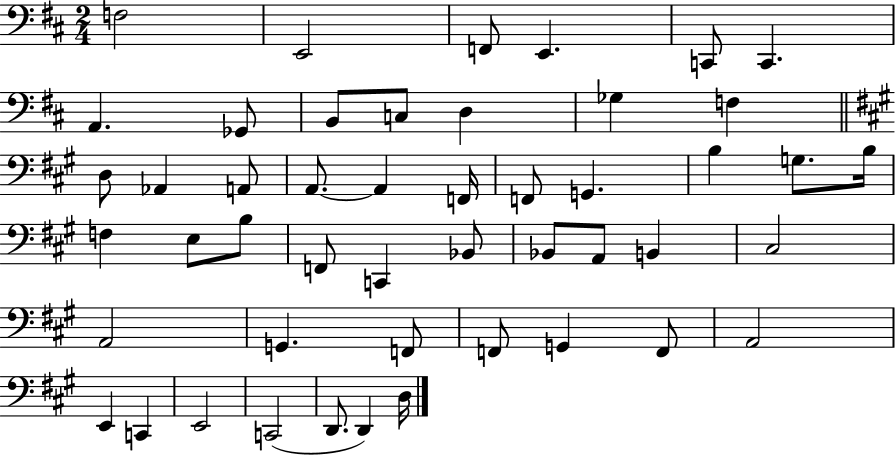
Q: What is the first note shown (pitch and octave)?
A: F3